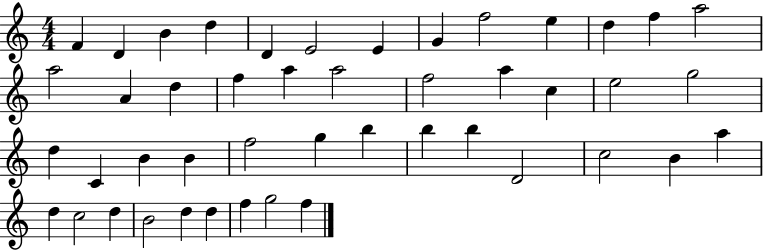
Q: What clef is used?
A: treble